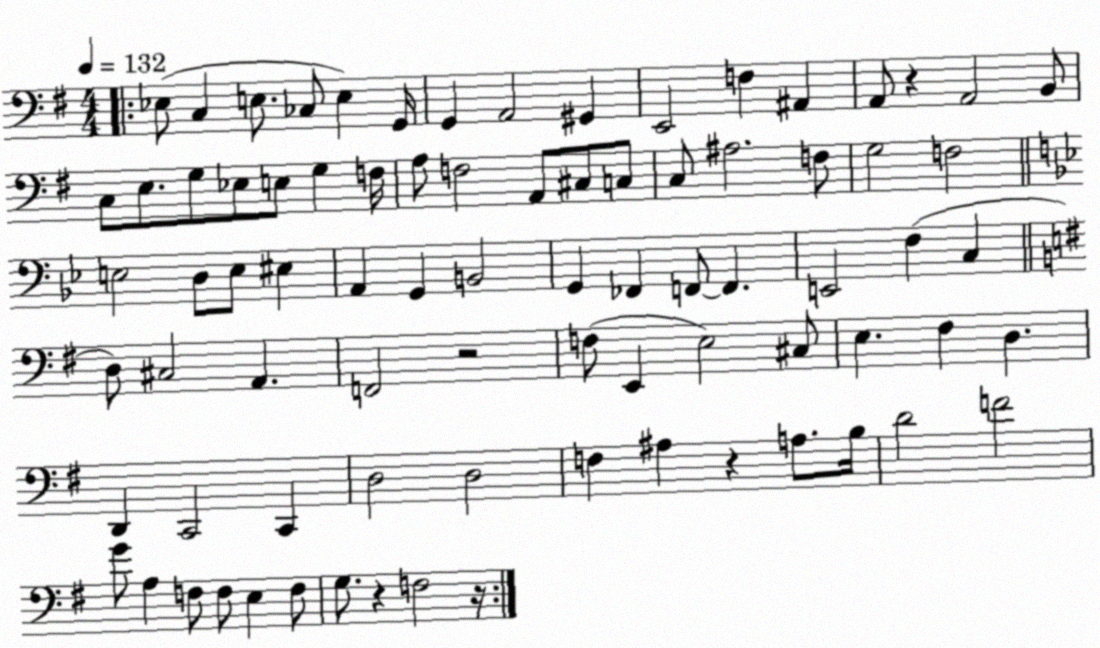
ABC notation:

X:1
T:
M:4/4
L:1/8
Q:1/4=132
K:G clef=bass
|: (_E, C,2 =E,3/2 _C, =E,2) G,,/2 | G,,2 A,,4 ^G,,2 | E,,4 =F,2 ^A,,2 | A,, z2 A,,4 B,, |
C, E,3/2 G, _E, =E, G,2 =F,/2 | A, =F,4 A,, ^C, =C, | C, ^A,6 =F, | G,4 =F,4 ||
K:Gm clef=bass
=E,4 D, =E, ^E,2 | A,,2 G,,2 =B,,4 | G,,2 _F,,2 =F,,- =F,,3 | =E,,4 (F,2 C,2 ||
K:Em clef=bass
D,) ^C,4 A,,3 | =F,,4 z4 | (=F, E,,2 E,4) ^C, | E,3 F,2 D,3 |
D,,2 C,,4 C,,2 | D,4 D,4 | =F,2 ^A,2 z2 =A,3/2 B,/2 | D4 =F4 |
G A,2 =F, =F, E,2 =F, | G,3/2 z2 =F,4 z/2 :|